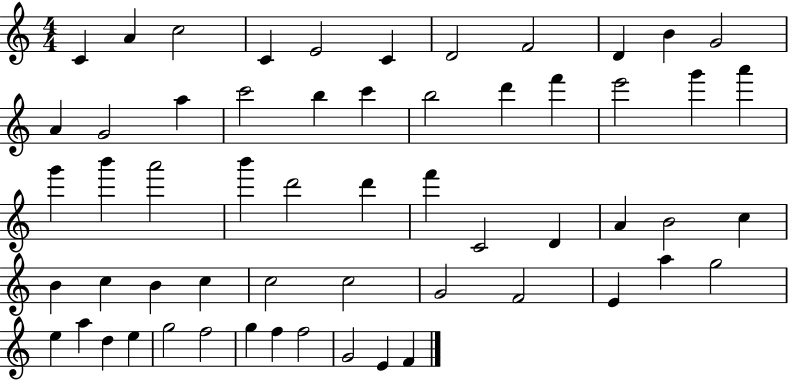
C4/q A4/q C5/h C4/q E4/h C4/q D4/h F4/h D4/q B4/q G4/h A4/q G4/h A5/q C6/h B5/q C6/q B5/h D6/q F6/q E6/h G6/q A6/q G6/q B6/q A6/h B6/q D6/h D6/q F6/q C4/h D4/q A4/q B4/h C5/q B4/q C5/q B4/q C5/q C5/h C5/h G4/h F4/h E4/q A5/q G5/h E5/q A5/q D5/q E5/q G5/h F5/h G5/q F5/q F5/h G4/h E4/q F4/q